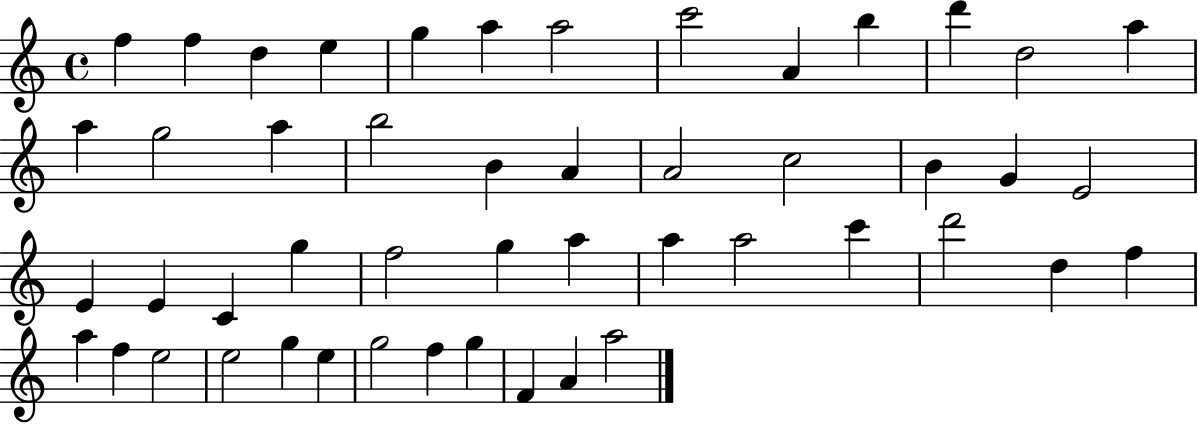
X:1
T:
M:C
L:1/8
K:C
f2 f2 d2 e2 | g2 a2 a4 | c'4 A2 b2 | d'2 d4 a2 |
a2 g4 a2 | b4 B2 A2 | A4 c4 | B2 G2 E4 |
E2 E2 C2 g2 | f4 g2 a2 | a2 a4 c'2 | d'4 d2 f2 |
a2 f2 e4 | e4 g2 e2 | g4 f2 g2 | F2 A2 a4 |]